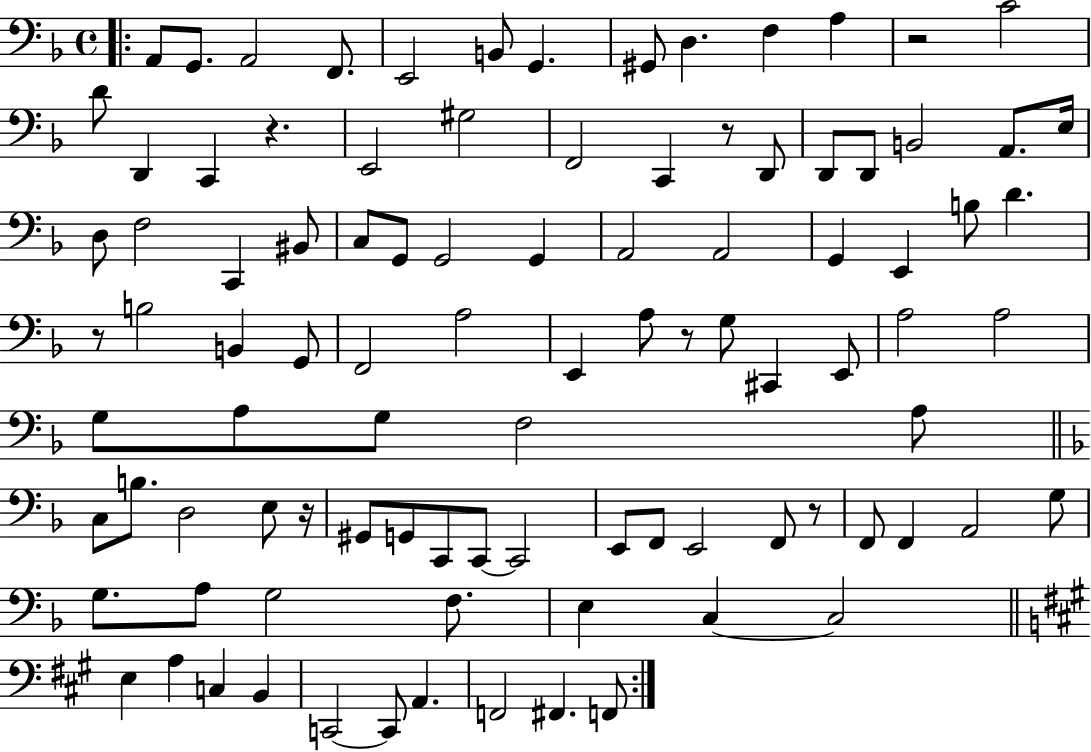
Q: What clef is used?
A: bass